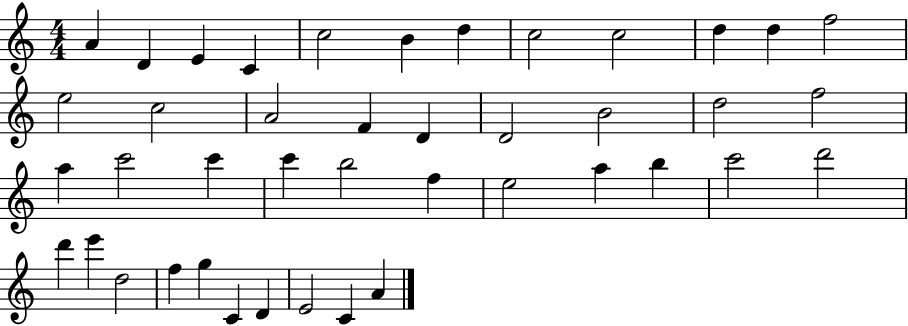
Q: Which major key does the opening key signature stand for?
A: C major